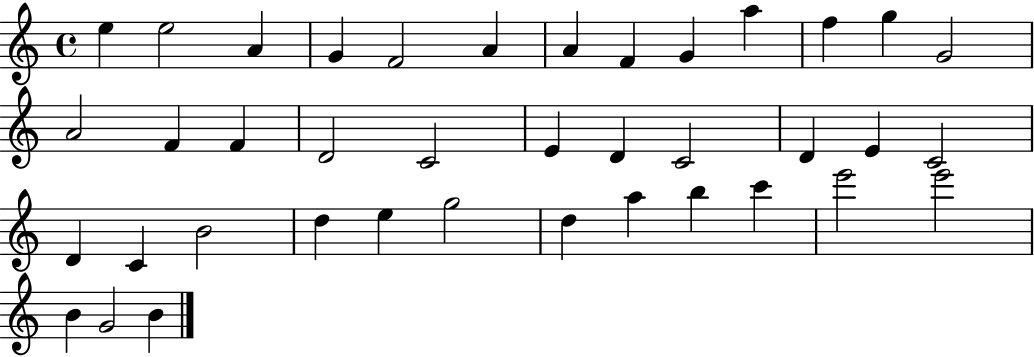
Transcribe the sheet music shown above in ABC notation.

X:1
T:
M:C
L:1/8
K:C
e2 e4 A2 | G2 F4 A2 | A2 F2 G2 a2 | f2 g2 G4 |
A4 F2 F2 | D4 C4 | E2 D2 C4 | D2 E2 C4 |
D2 C2 B4 | d2 e2 g4 | d2 a2 b2 c'2 | e'4 e'4 |
B2 G4 B2 |]